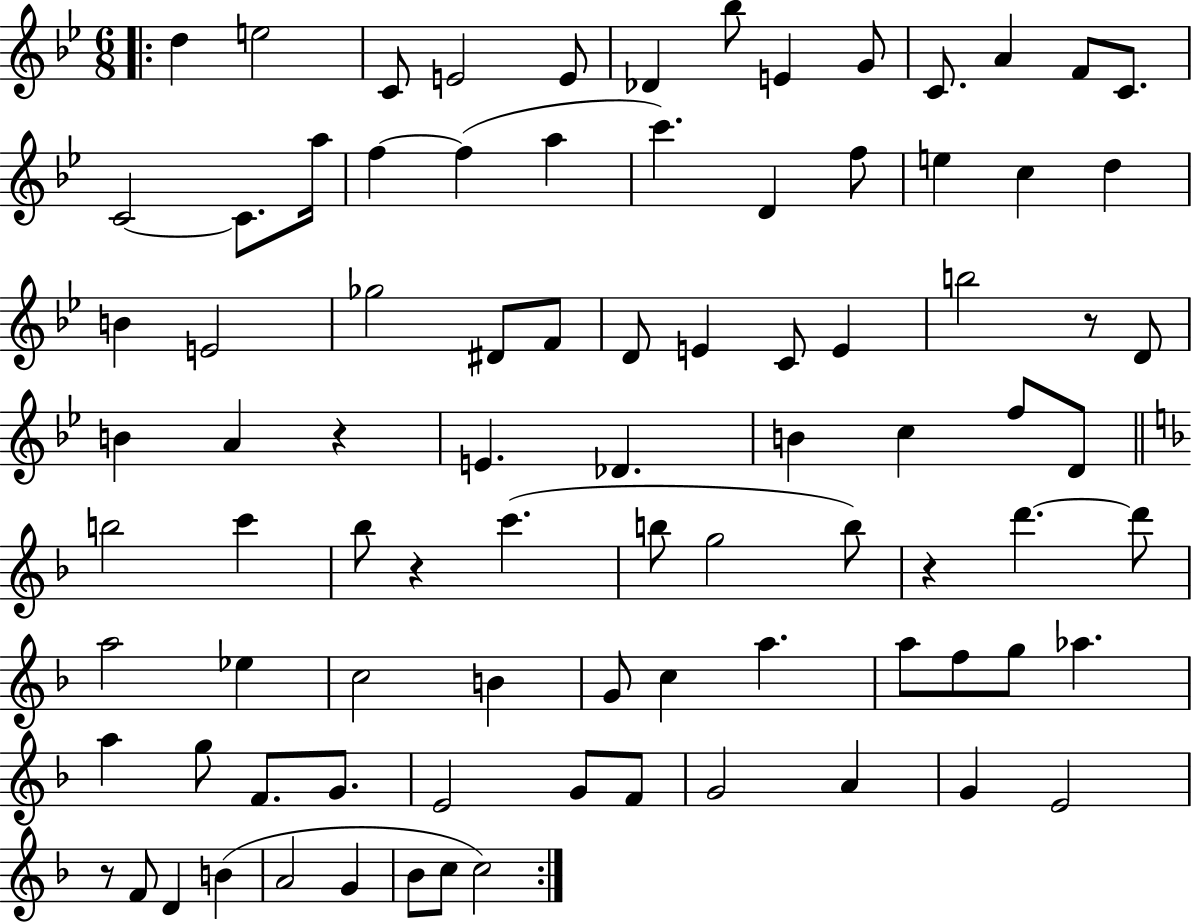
X:1
T:
M:6/8
L:1/8
K:Bb
|: d2 =e4 | C =E4 =E | _D2 b =E2 G | C3/2 A2 F C3/2 |
C4- C3/2 a/2 | f2- (f2 a2 | c'3) D2 f | =e2 c2 d2 |
=B2 =E4 | _g4 ^D F | D =E2 C =E2 | =b4 z D |
=B2 A2 z2 | =E3 _D3 | =B2 c2 f D ||
K:F
=b4 c'2 | b z2 (c'3 | =b g4 =b) | z2 d'3- d' |
a4 _e2 | c4 =B2 | G c2 a3 | a f g _a3 |
a2 g F3/2 G3/2 | E4 G F | G4 A2 | G2 E4 |
z F D2 (=B2 | A4 G2 | B c c4) :|